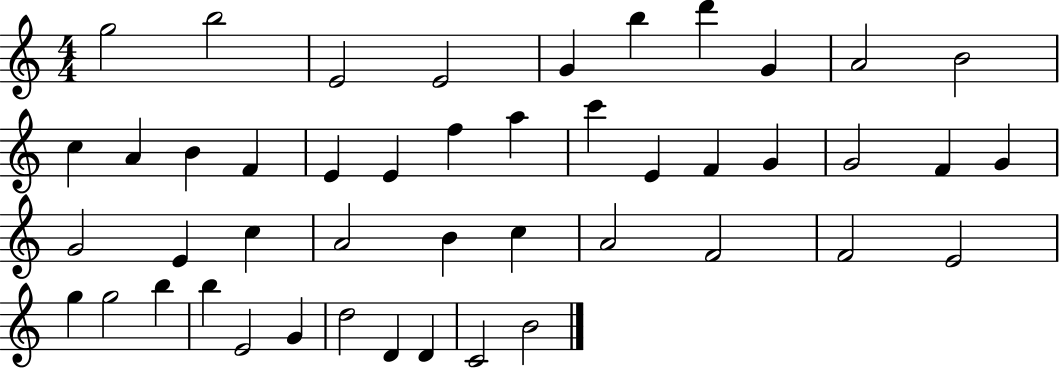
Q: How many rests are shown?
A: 0